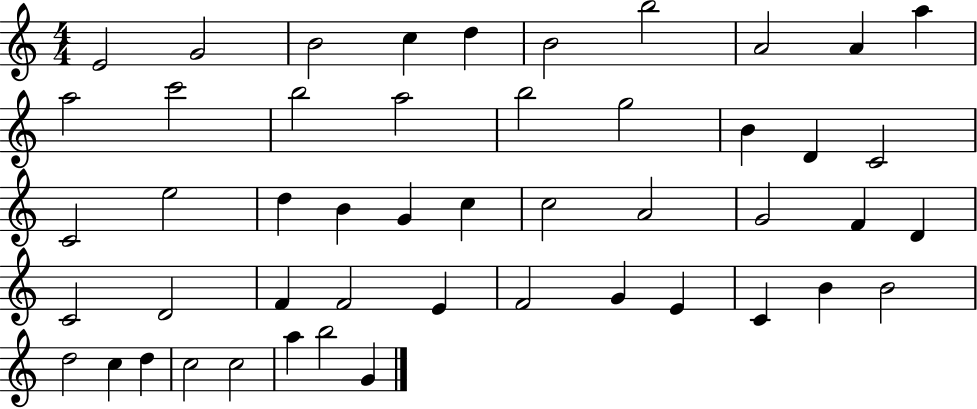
{
  \clef treble
  \numericTimeSignature
  \time 4/4
  \key c \major
  e'2 g'2 | b'2 c''4 d''4 | b'2 b''2 | a'2 a'4 a''4 | \break a''2 c'''2 | b''2 a''2 | b''2 g''2 | b'4 d'4 c'2 | \break c'2 e''2 | d''4 b'4 g'4 c''4 | c''2 a'2 | g'2 f'4 d'4 | \break c'2 d'2 | f'4 f'2 e'4 | f'2 g'4 e'4 | c'4 b'4 b'2 | \break d''2 c''4 d''4 | c''2 c''2 | a''4 b''2 g'4 | \bar "|."
}